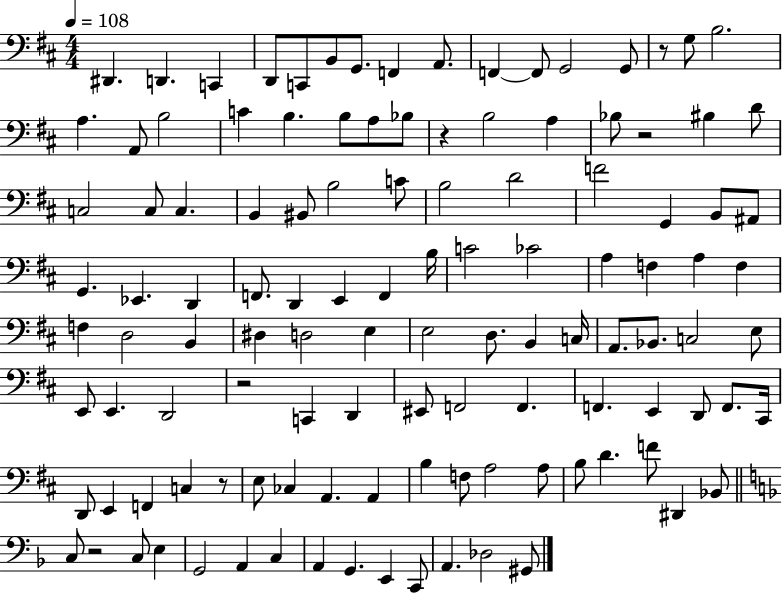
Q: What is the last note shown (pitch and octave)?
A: G#2